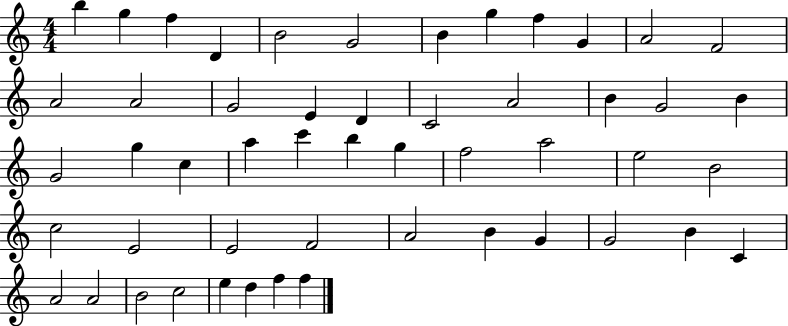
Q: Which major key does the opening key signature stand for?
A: C major